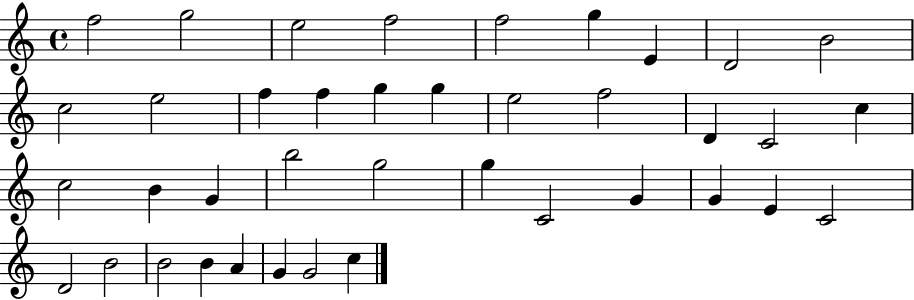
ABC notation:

X:1
T:
M:C
L:1/8
K:C
f4 g4 | e4 f4 | f4 g2 E2 | D4 B4 |
c4 e4 | f2 f2 g2 g2 | e4 f4 | D2 C4 c2 |
c4 B2 G2 | b4 g4 | g2 C4 G2 | G2 E2 C4 |
D4 B4 | B4 B2 A2 | G2 G4 c2 |]